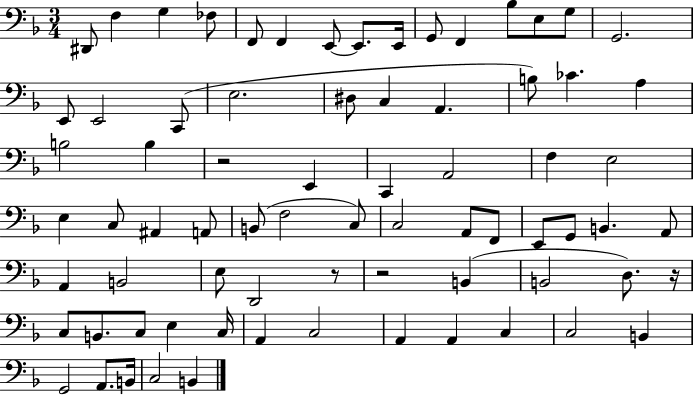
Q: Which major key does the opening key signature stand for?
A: F major